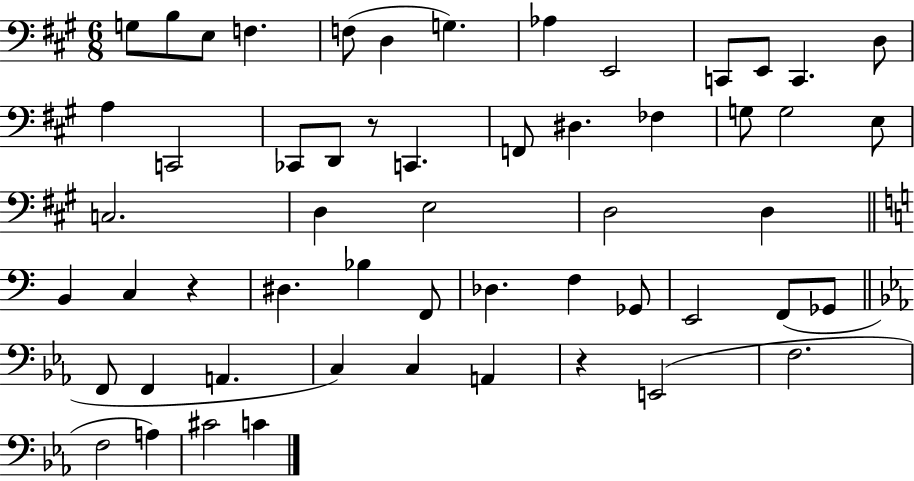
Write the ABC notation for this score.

X:1
T:
M:6/8
L:1/8
K:A clef=bass
=G, B, E, =F,3 | (=F, D,2 =G,3) | _A,2 E,,4 | =C,, E,, =C,,3 D, |
A,2 =C,,4 | _C,, D,, z =C,,3 | =F,, ^D,3 _F,2 | =G, =G,4 E, |
=C,6 | D,2 E,4 | D,4 D,2 ||
K:C clef=bass
B,,2 C,2 z2 | ^D,3 _B,2 F,, | _D,3 F,2 _G,, | E,,4 (F,, _G,, ||
K:Eb clef=bass
F,, F,,2 =A,,3 | C,2) C,2 =A,,2 | z2 (=E,,4 | F,6 |
F,4 =A,2) | ^C4 =C2 |]